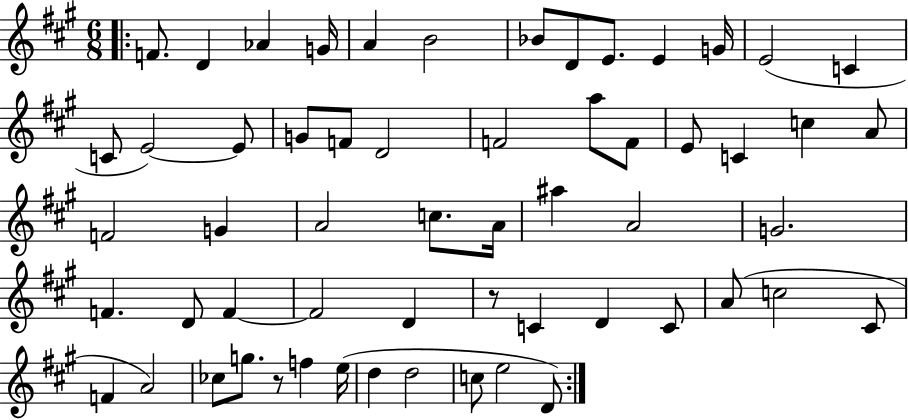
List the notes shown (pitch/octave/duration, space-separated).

F4/e. D4/q Ab4/q G4/s A4/q B4/h Bb4/e D4/e E4/e. E4/q G4/s E4/h C4/q C4/e E4/h E4/e G4/e F4/e D4/h F4/h A5/e F4/e E4/e C4/q C5/q A4/e F4/h G4/q A4/h C5/e. A4/s A#5/q A4/h G4/h. F4/q. D4/e F4/q F4/h D4/q R/e C4/q D4/q C4/e A4/e C5/h C#4/e F4/q A4/h Cb5/e G5/e. R/e F5/q E5/s D5/q D5/h C5/e E5/h D4/e